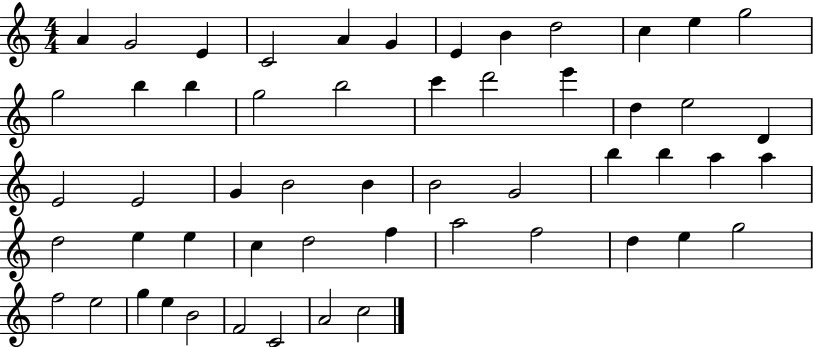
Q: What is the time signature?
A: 4/4